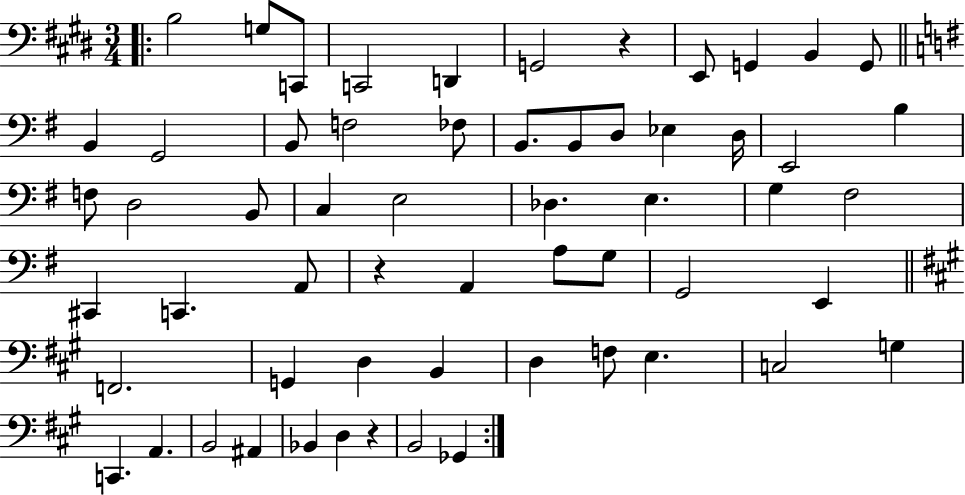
X:1
T:
M:3/4
L:1/8
K:E clef=bass
|: B,4 =G, =C,, | =C,,4 =D,,2 | =G,,4 z2 | E,, =G,,2 B,,2 =G,, ||
K:G clef=bass
B,,2 G,,4 | B,, =F,4 _F, | B,,3/2 B,, D, _E,2 D,/2 | E,,4 B,2 |
=F, D,4 B,, | C,2 E,4 | _D,3 E,3 | G,2 F,4 |
^C,,2 =C,,3 A,, | z2 A,,2 A, G, | G,,4 E,,2 ||
K:A clef=bass
=F,,6 | =G,,2 D,2 B,,2 | D,2 =F, E,3 | =C,4 =G,2 |
=C,,3 A,,3 | B,,4 ^A,,2 | _B,,2 D,2 z2 | B,,4 _G,,2 :|